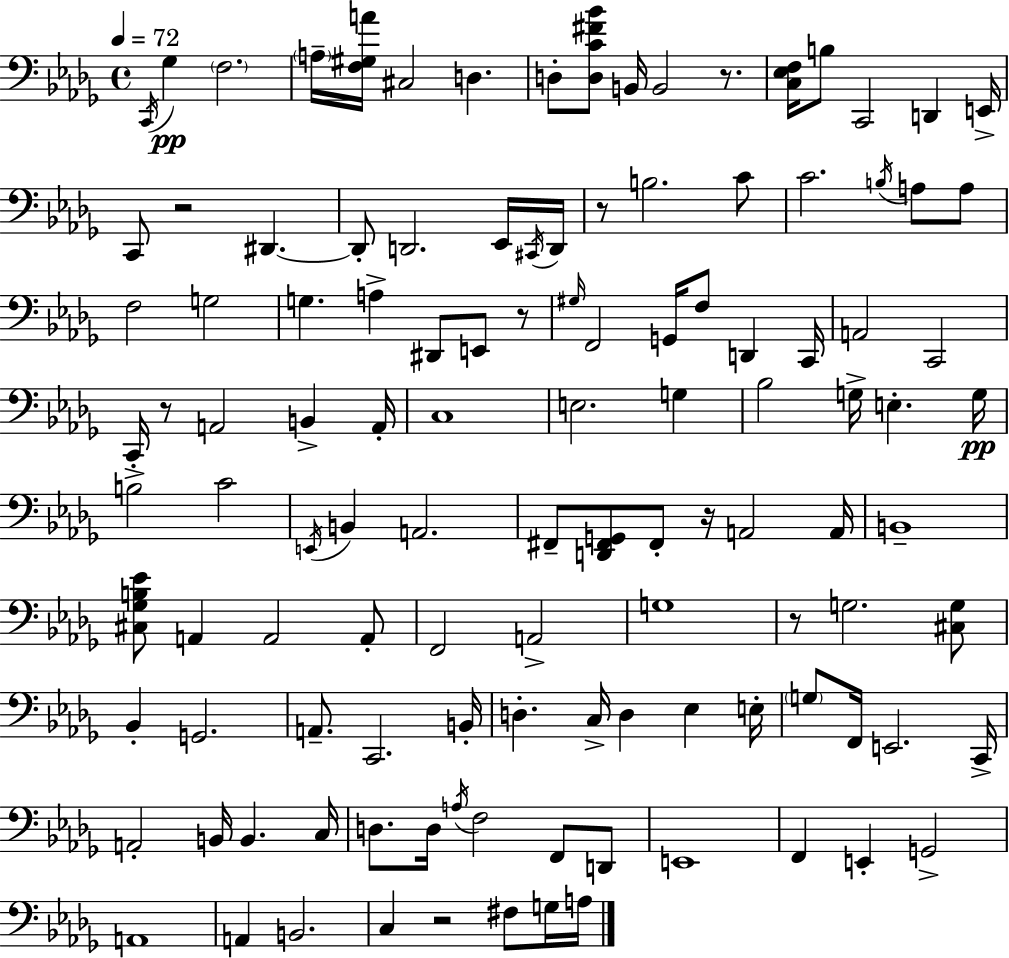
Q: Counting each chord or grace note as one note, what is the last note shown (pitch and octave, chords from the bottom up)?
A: A3